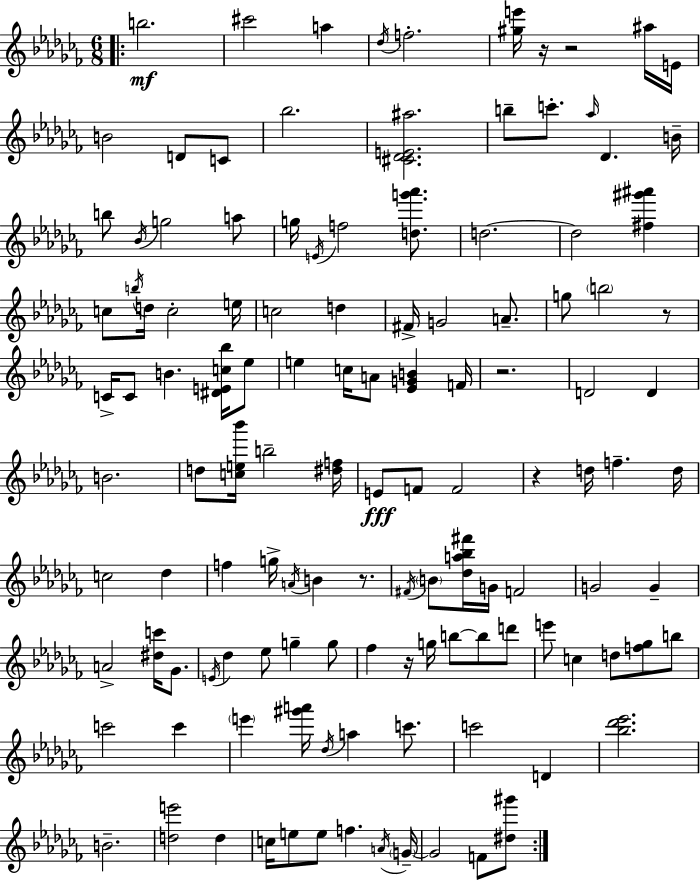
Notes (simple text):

B5/h. C#6/h A5/q {Db5/s} F5/h. [G#5,E6]/s R/s R/h A#5/s E4/s B4/h D4/e C4/e Bb5/h. [C#4,Db4,E4,A#5]/h. B5/e C6/e. {Ab5/s} Db4/q. B4/s B5/e {Bb4/s} G5/h A5/e G5/s {E4/s} F5/h [D5,G6,Ab6]/e. D5/h. D5/h [F#5,G#6,A#6]/q C5/e {B5/s} D5/s C5/h E5/s C5/h D5/q F#4/s G4/h A4/e. G5/e B5/h R/e C4/s C4/e B4/q. [D#4,E4,C5,Bb5]/s Eb5/e E5/q C5/s A4/e [Eb4,G4,B4]/q F4/s R/h. D4/h D4/q B4/h. D5/e [C5,E5,Bb6]/s B5/h [D#5,F5]/s E4/e F4/e F4/h R/q D5/s F5/q. D5/s C5/h Db5/q F5/q G5/s {A4/s} B4/q R/e. {F#4/s} B4/e [Db5,A5,Bb5,F#6]/s G4/s F4/h G4/h G4/q A4/h [D#5,C6]/s Gb4/e. {E4/s} Db5/q Eb5/e G5/q G5/e Fb5/q R/s G5/s B5/e B5/e D6/e E6/e C5/q D5/e [F5,Gb5]/e B5/e C6/h C6/q E6/q [G#6,A6]/s {Db5/s} A5/q C6/e. C6/h D4/q [Bb5,Db6,Eb6]/h. B4/h. [D5,E6]/h D5/q C5/s E5/e E5/e F5/q. {A4/s} G4/s G4/h F4/e [D#5,G#6]/e